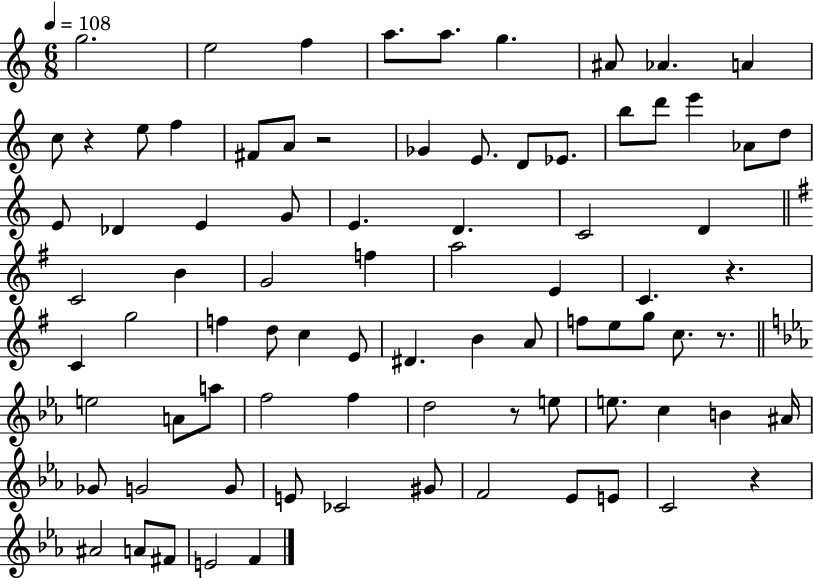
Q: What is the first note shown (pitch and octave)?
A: G5